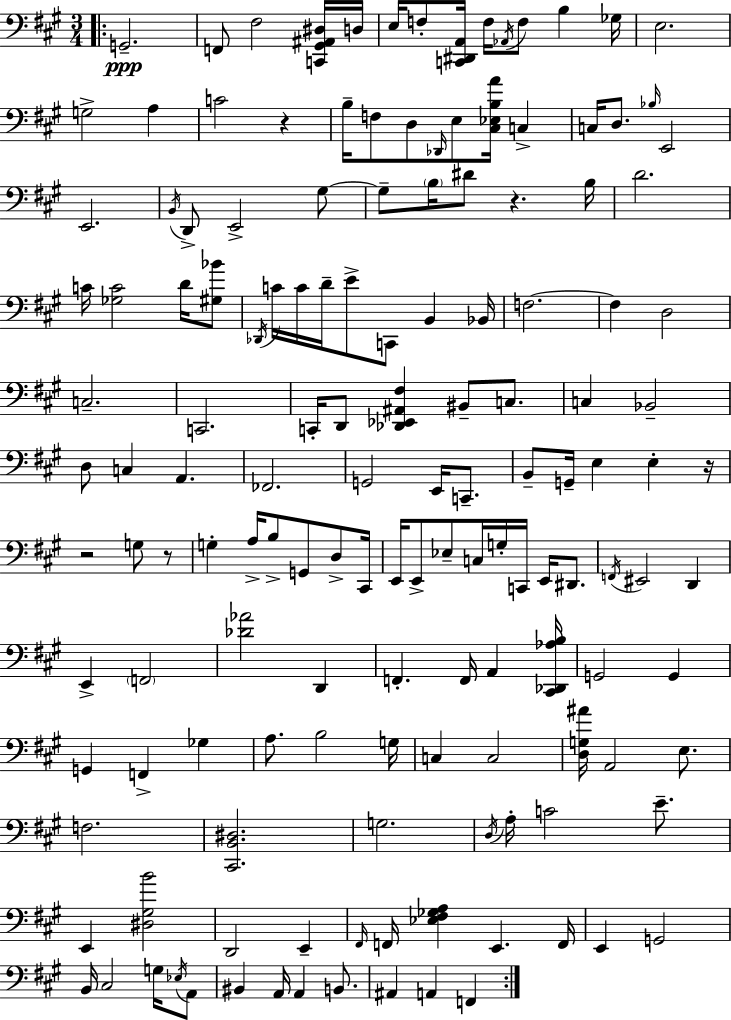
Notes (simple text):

G2/h. F2/e F#3/h [C2,G#2,A#2,D#3]/s D3/s E3/s F3/e [C2,D#2,A2]/s F3/s {Ab2/s} F3/e B3/q Gb3/s E3/h. G3/h A3/q C4/h R/q B3/s F3/e D3/e {Db2/s} E3/e [C#3,Eb3,B3,A4]/s C3/q C3/s D3/e. {Bb3/s} E2/h E2/h. {B2/s} D2/e E2/h G#3/e G#3/e B3/s D#4/e R/q. B3/s D4/h. C4/s [Gb3,C4]/h D4/s [G#3,Bb4]/e {Db2/s} C4/s C4/s D4/s E4/e C2/e B2/q Bb2/s F3/h. F3/q D3/h C3/h. C2/h. C2/s D2/e [Db2,Eb2,A#2,F#3]/q B#2/e C3/e. C3/q Bb2/h D3/e C3/q A2/q. Fb2/h. G2/h E2/s C2/e. B2/e G2/s E3/q E3/q R/s R/h G3/e R/e G3/q A3/s B3/e G2/e D3/e C#2/s E2/s E2/e Eb3/e C3/s G3/s C2/s E2/s D#2/e. {F2/s} E#2/h D2/q E2/q F2/h [Db4,Ab4]/h D2/q F2/q. F2/s A2/q [C#2,Db2,Ab3,B3]/s G2/h G2/q G2/q F2/q Gb3/q A3/e. B3/h G3/s C3/q C3/h [D3,G3,A#4]/s A2/h E3/e. F3/h. [C#2,B2,D#3]/h. G3/h. {D3/s} A3/s C4/h E4/e. E2/q [D#3,G#3,B4]/h D2/h E2/q {F#2/s} F2/s [Eb3,F#3,Gb3,A3]/q E2/q. F2/s E2/q G2/h B2/s C#3/h G3/s {Eb3/s} A2/e B#2/q A2/s A2/q B2/e. A#2/q A2/q F2/q